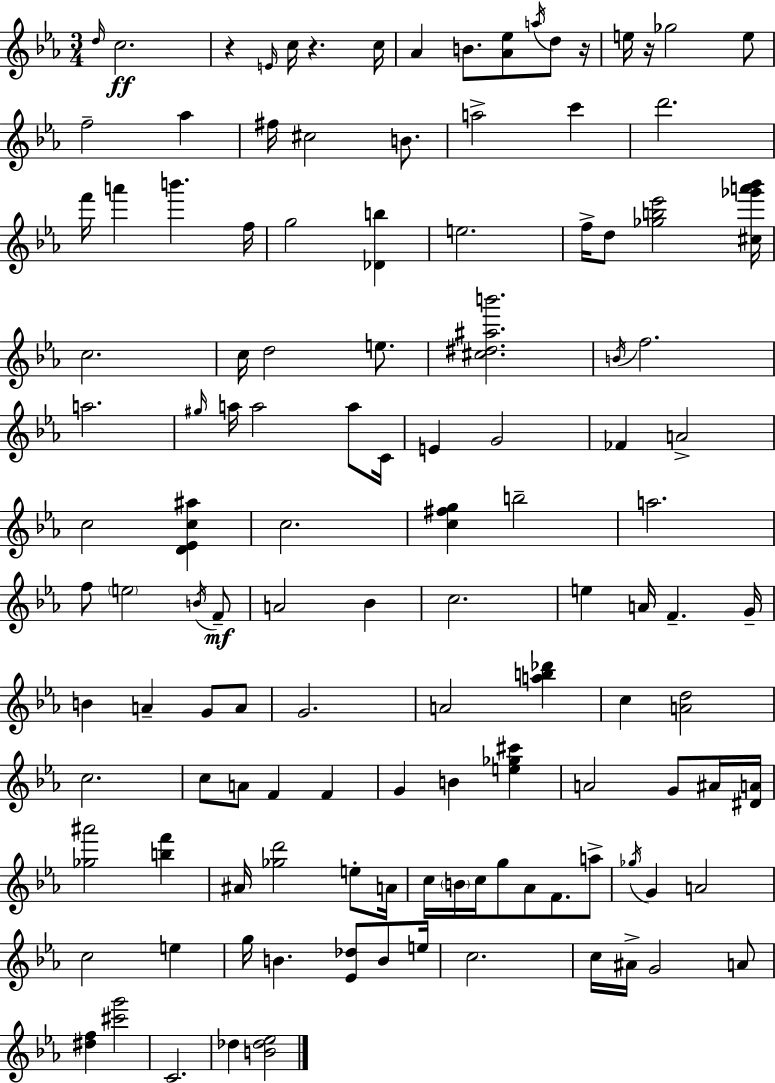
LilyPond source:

{
  \clef treble
  \numericTimeSignature
  \time 3/4
  \key ees \major
  \grace { d''16 }\ff c''2. | r4 \grace { e'16 } c''16 r4. c''16 | aes'4 b'8. <aes' ees''>8 \acciaccatura { a''16 } d''8 r16 | e''16 r16 ges''2 e''8 | \break f''2-- aes''4 | fis''16 cis''2 b'8. | a''2-> c'''4 | d'''2. | \break f'''16 a'''4 b'''4. f''16 | g''2 <des' b''>4 | e''2. | f''16-> d''8 <ges'' b'' ees'''>2 <cis'' ges''' a''' bes'''>16 | \break c''2. | c''16 d''2 e''8. | <cis'' dis'' ais'' b'''>2. | \acciaccatura { b'16 } f''2. | \break a''2. | \grace { gis''16 } a''16 a''2 a''8 c'16 | e'4 g'2 | fes'4 a'2-> | \break c''2 <d' ees' c'' ais''>4 | c''2. | <c'' fis'' g''>4 b''2-- | a''2. | \break f''8 \parenthesize e''2 \acciaccatura { b'16 } f'8--\mf | a'2 bes'4 | c''2. | e''4 a'16 f'4.-- g'16-- | \break b'4 a'4-- g'8 a'8 | g'2. | a'2 <a'' b'' des'''>4 | c''4 <a' d''>2 | \break c''2. | c''8 a'8 f'4 f'4 | g'4 b'4 <e'' ges'' cis'''>4 | a'2 g'8 ais'16 <dis' a'>16 | \break <ges'' ais'''>2 <b'' f'''>4 | ais'16 <ges'' d'''>2 e''8-. a'16 | c''16 \parenthesize b'16 c''16 g''8 aes'8 f'8. a''8-> | \acciaccatura { ges''16 } g'4 a'2 | \break c''2 e''4 | g''16 b'4. <ees' des''>8 b'8 e''16 | c''2. | c''16 ais'16-> g'2 a'8 | \break <dis'' f''>4 <cis''' g'''>2 | c'2. | des''4 <b' des'' ees''>2 | \bar "|."
}